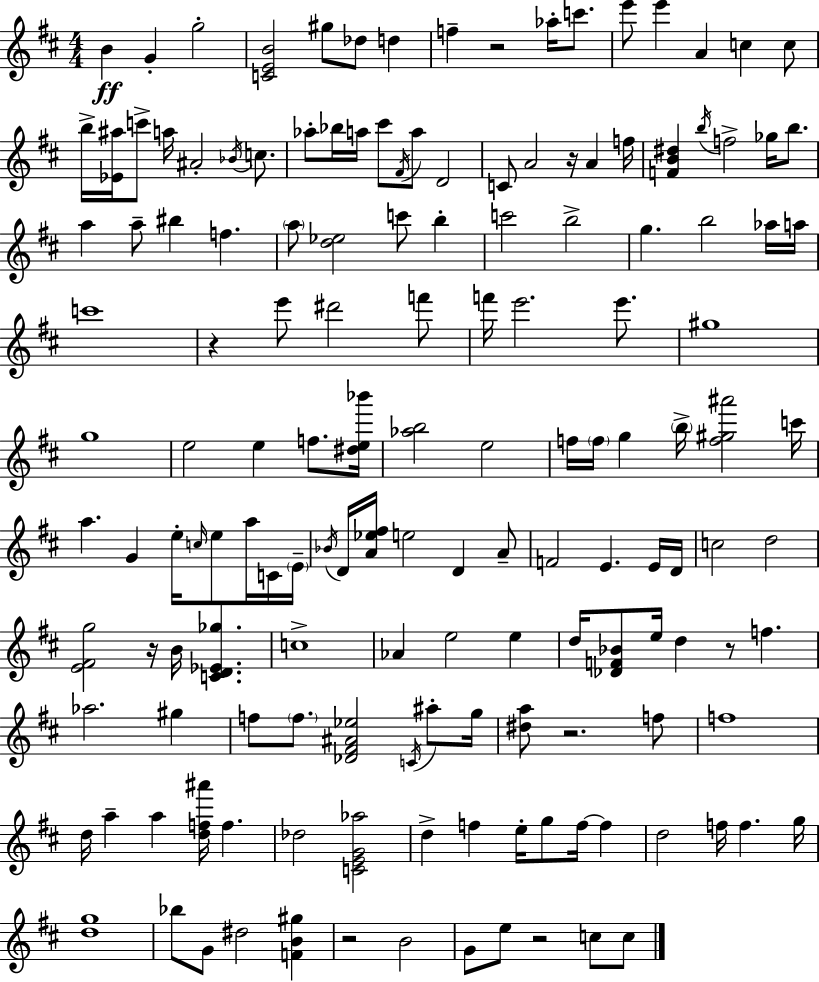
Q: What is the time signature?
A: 4/4